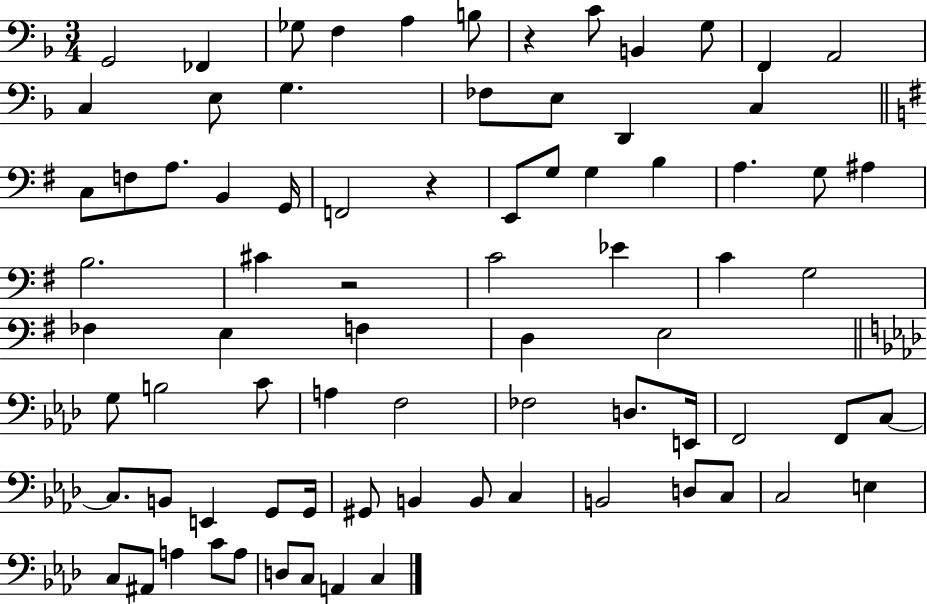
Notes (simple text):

G2/h Fb2/q Gb3/e F3/q A3/q B3/e R/q C4/e B2/q G3/e F2/q A2/h C3/q E3/e G3/q. Fb3/e E3/e D2/q C3/q C3/e F3/e A3/e. B2/q G2/s F2/h R/q E2/e G3/e G3/q B3/q A3/q. G3/e A#3/q B3/h. C#4/q R/h C4/h Eb4/q C4/q G3/h Fb3/q E3/q F3/q D3/q E3/h G3/e B3/h C4/e A3/q F3/h Fb3/h D3/e. E2/s F2/h F2/e C3/e C3/e. B2/e E2/q G2/e G2/s G#2/e B2/q B2/e C3/q B2/h D3/e C3/e C3/h E3/q C3/e A#2/e A3/q C4/e A3/e D3/e C3/e A2/q C3/q